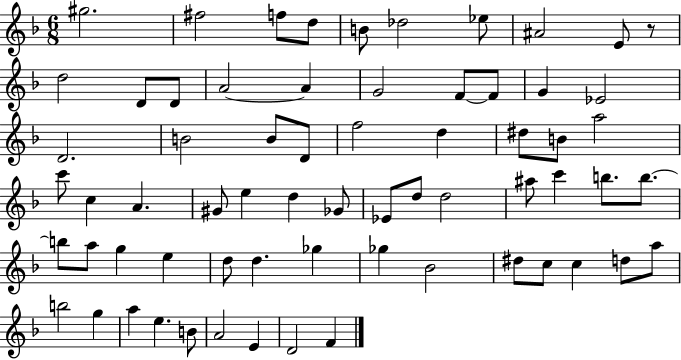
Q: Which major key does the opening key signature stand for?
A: F major